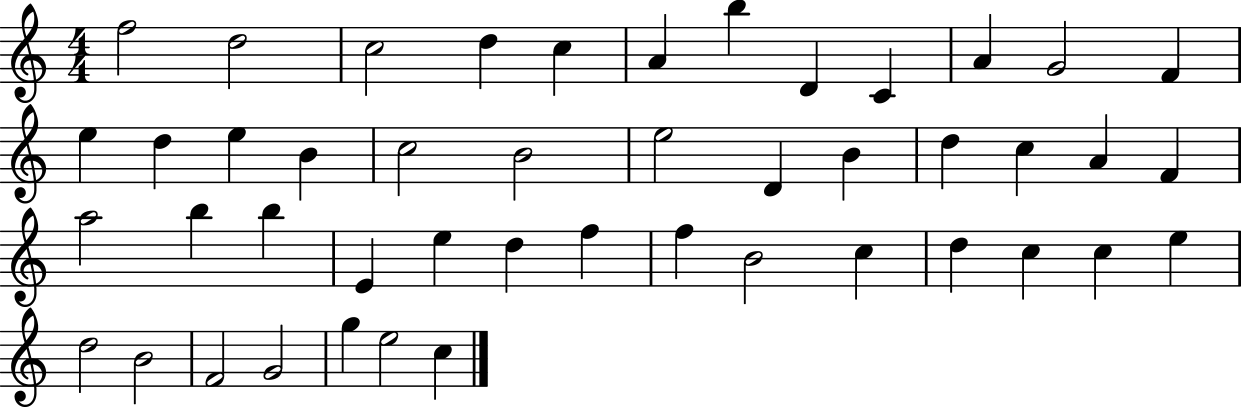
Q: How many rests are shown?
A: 0